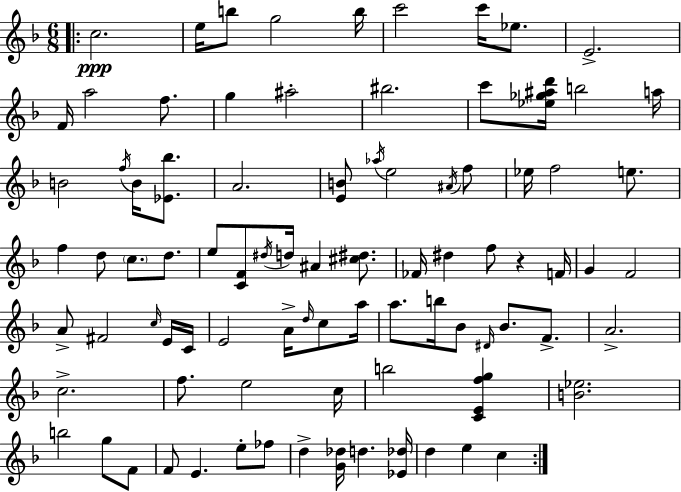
{
  \clef treble
  \numericTimeSignature
  \time 6/8
  \key f \major
  \repeat volta 2 { \bar ".|:" c''2.\ppp | e''16 b''8 g''2 b''16 | c'''2 c'''16 ees''8. | e'2.-> | \break f'16 a''2 f''8. | g''4 ais''2-. | bis''2. | c'''8 <ees'' ges'' ais'' d'''>16 b''2 a''16 | \break b'2 \acciaccatura { f''16 } b'16 <ees' bes''>8. | a'2. | <e' b'>8 \acciaccatura { aes''16 } e''2 \acciaccatura { ais'16 } f''8 | ees''16 f''2 e''8. | \break f''4 d''8 \parenthesize c''8. d''8. | e''8 <c' f'>8 \acciaccatura { dis''16 } d''16 ais'4 <cis'' dis''>8. | fes'16 dis''4 f''8 r4 f'16 | g'4 f'2 | \break a'8-> fis'2 \grace { c''16 } e'16 c'16 | e'2 a'16-> \grace { d''16 } c''8 a''16 | a''8. b''16 bes'8 \grace { dis'16 } bes'8. f'8.-> | a'2.-> | \break c''2.-> | f''8. e''2 c''16 | b''2 <c' e' f'' g''>4 | <b' ees''>2. | \break b''2 g''8 f'8 | f'8 e'4. e''8-. fes''8 | d''4-> <g' des''>16 d''4. <ees' des''>16 | d''4 e''4 c''4 | \break }
}